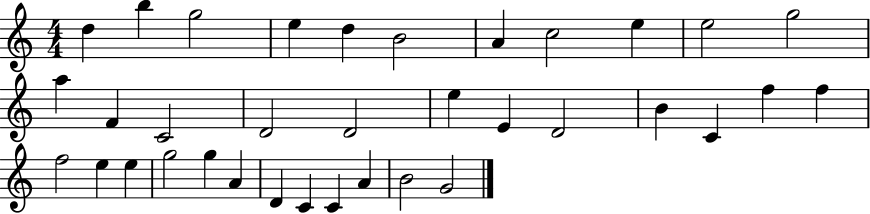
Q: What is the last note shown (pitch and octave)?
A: G4